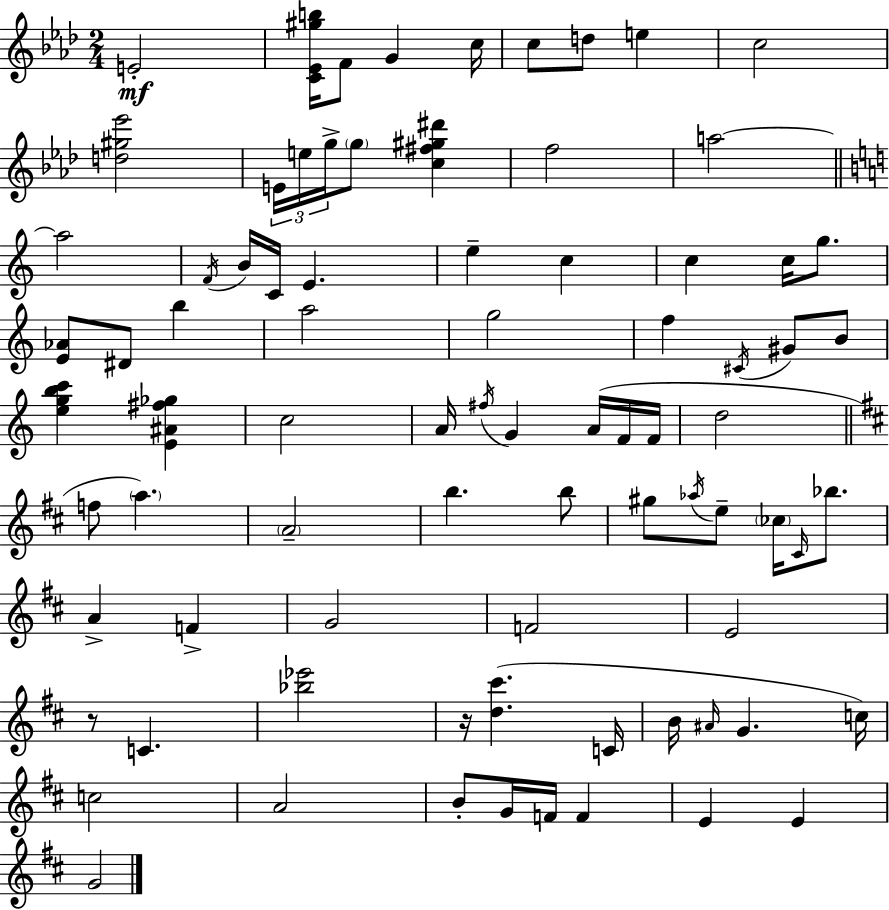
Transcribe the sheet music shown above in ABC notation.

X:1
T:
M:2/4
L:1/8
K:Ab
!mf!.=E4 | [CE^g=b]/2 F =G2 c/2 | c =d =e2 | c4 |
[=d^ge']4 | (3=E/2 =e/2 !accent!g/2 g [c^f^g^d']2 | f4 | =a4- ||
K:C
a4 | {/F/2} B/2 C/2 E3 | !tenuto!e2 c2 | c2 c/2 g3/2 |
[E_A] ^D b2 | a4 | g4 | f2 {/^C/2} ^G B |
[egbc']2 [E^A^f_g]2 | c4 | A/2 {/^f/2} G2 (A/2 =F/2 =F/2 | d4 ||
K:D
=f a3) | !tenuto!A4 | b3 b | ^g {/_a/2} !tenuto!e _c/2 {^C/2} _b3/2 |
!accent!A2 !accent!=F2 | G4 | =F4 | E4 |
z =C3 | [_b_e']4 | z/2 ([dc']3 =C/2 | B/2 {^A/2} G3 =c/2) |
=c4 | A4 | .B G/2 =F/2 =F2 | E2 E2 |
G4 |]